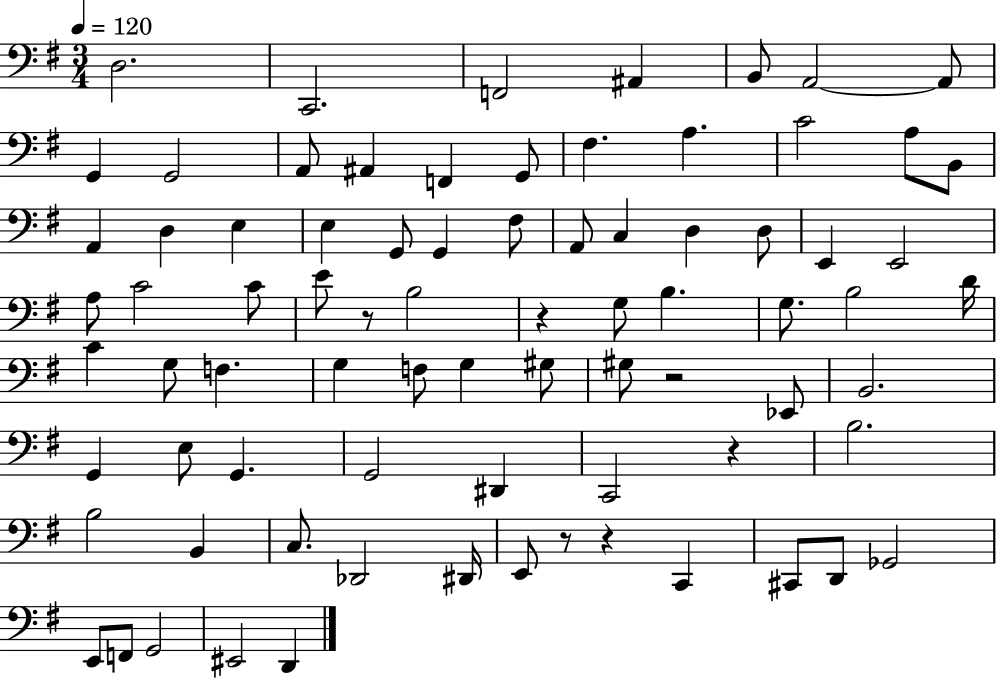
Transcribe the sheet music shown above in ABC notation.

X:1
T:
M:3/4
L:1/8
Q:1/4=120
K:G clef=bass
D,6 | C,,6 | =F,,4 ^A,,2 | B,, A,,4- A,, |
G,,2 G,,4 | A,, ^A,,2 =F,,2 G,, | F,3 A,3 | C4 A, B,, |
A,,2 D,2 E,2 | E,2 G,, G,,2 F, | A,, C,2 D,2 D, | E,,2 E,,4 |
A, C4 C | E z B,4 | z2 G, B,3 | G,3/2 B,4 D/2 |
C2 G, =F,3 | G,2 =F, G,2 ^G, | ^G, z4 _E,, | B,,6 |
G,,2 E, G,,3 | G,,4 ^D,,2 | C,,4 z2 | B,6 |
B,4 B,,2 | C,3/2 _D,,4 ^D,,/2 | E,, z z2 C,,2 | ^C,, D,, _G,,4 |
E,, =F,, G,,4 | ^E,,4 D,,2 |]